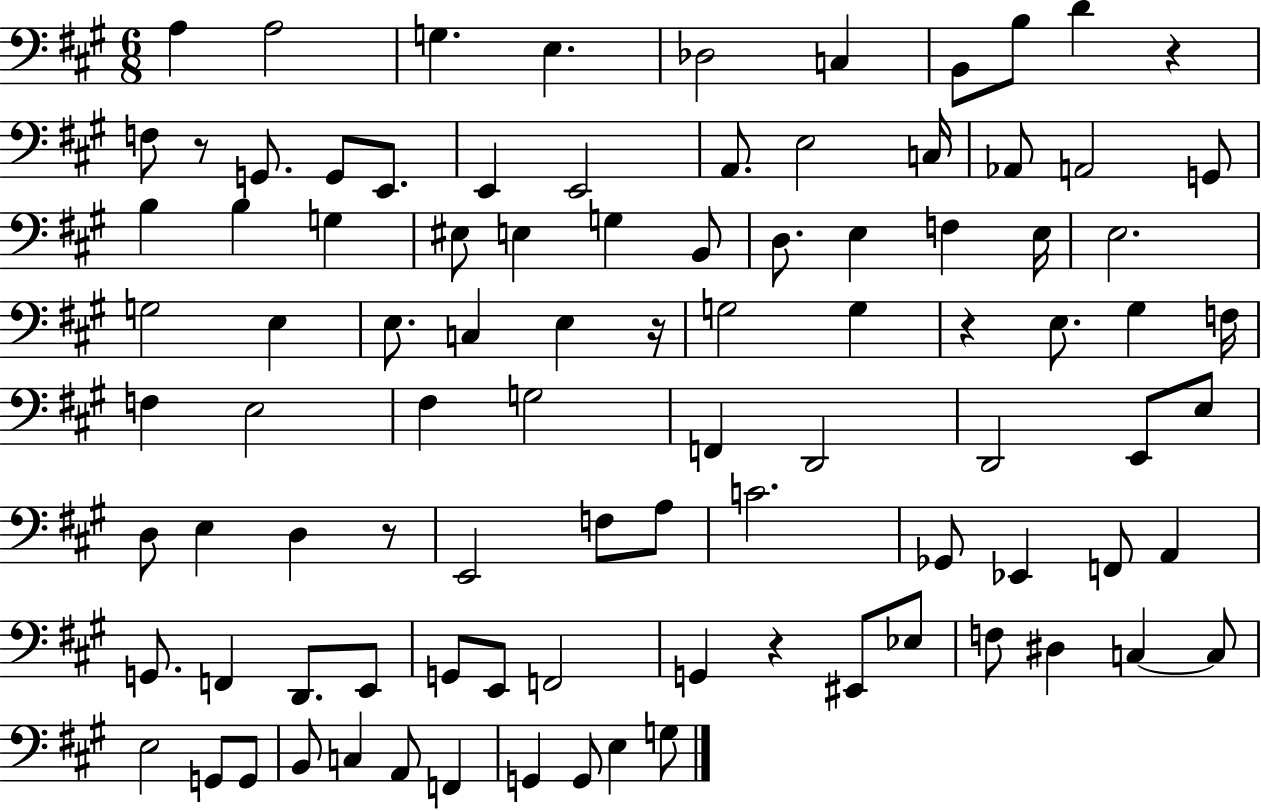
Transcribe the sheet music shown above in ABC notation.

X:1
T:
M:6/8
L:1/8
K:A clef=bass
A,2 A,4 | =G,3 E,3 | _D,4 =C,2 | B,, B, D2 z2 |
=F, z =G,,3/2 =G,, E,,3/2 | E,,2 E,,4 | A,,3/2 E,4 =C,/2 | _A,, =A,,4 =G,, |
B,2 B,2 =G,2 | ^E, =E,2 =G,2 B,, | D,3/2 E,2 =F,2 E,/2 | E,6 |
=G,4 E,2 | E,3/2 =C,2 E,2 z/2 | =G,4 =G,2 | z2 E,3/2 G,2 =F,/2 |
=F,2 E,4 | F,2 =G,4 | =F,,2 D,,4 | D,,4 E,, E, |
D, E,2 D,2 z | E,,4 =F, A, | =C6 | _G,, _E,,2 =F,, A,,2 |
=G,,3/2 =F,,2 D,,3/2 E,, | =G,, E,, =F,,4 | =G,,2 z2 ^E,, _E, | =F, ^D,2 =C,2- =C, |
E,4 =G,, =G,, | B,, =C,2 A,, =F,,2 | =G,,2 =G,, E,2 =G, |]